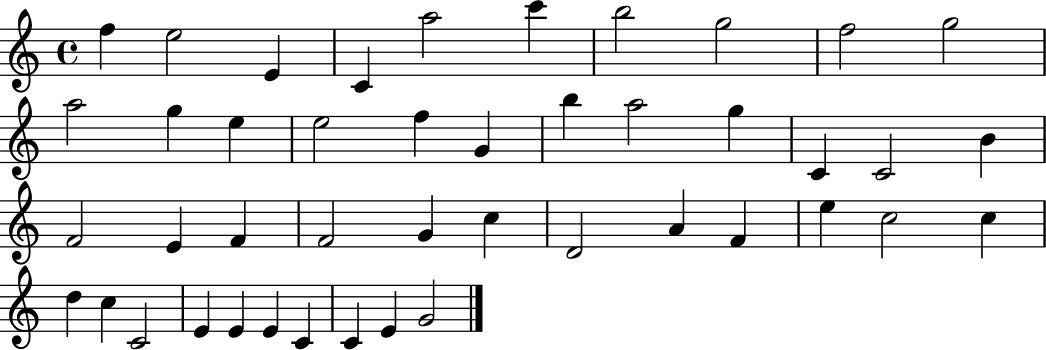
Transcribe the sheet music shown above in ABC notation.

X:1
T:
M:C
L:1/8
K:C
f2 e4 E2 | C2 a4 c'2 | b4 g4 | f4 g4 |
a4 g2 e2 | e4 f2 G2 | b2 a4 g2 | C2 C4 B2 |
F4 E2 F2 | F4 G2 c2 | D4 A2 F2 | e2 c4 c2 |
d2 c2 C4 | E2 E2 E2 C2 | C2 E2 G4 |]